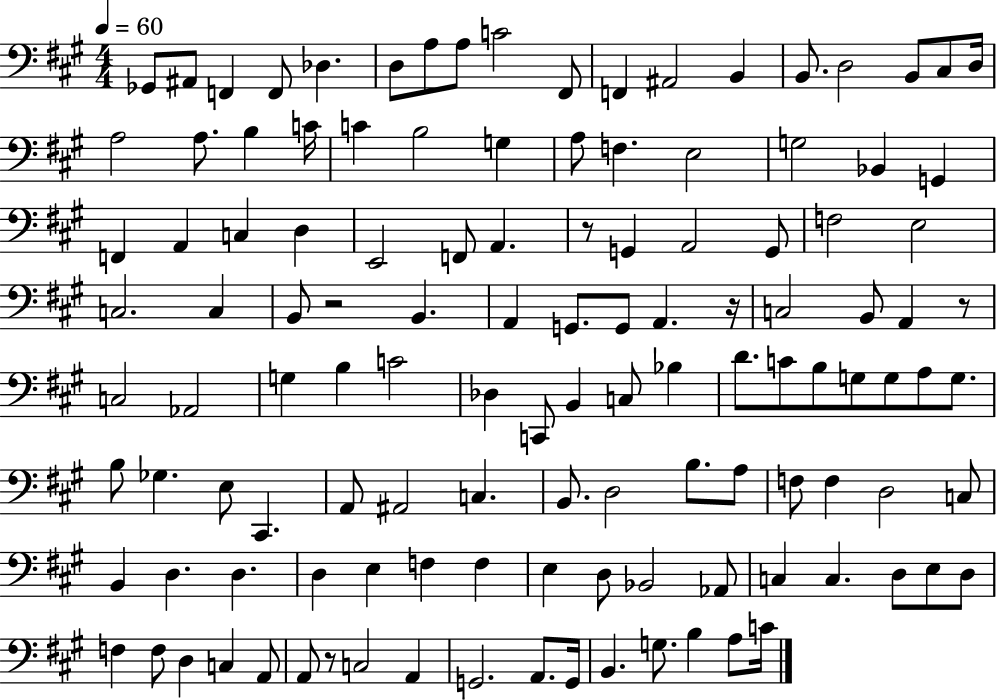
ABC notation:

X:1
T:
M:4/4
L:1/8
Q:1/4=60
K:A clef=bass
_G,, ^A,, =F,,2 =F,, _D,3 | D, A, A, =C4 F,, | =F,,2 ^A,,4 B,,2 | B,,3/2 D,4 B,, C, D,/2 |
A,4 A,3/2 B,2 =C/2 | =C2 B,4 =G,2 | A, =F,3 E,4 | =G,4 _B,,2 =G,,2 |
=F,,2 A,,2 =C,2 D,2 | E,,4 =F,, A,,3 | z =G,,2 A,,4 =G,, | =F,4 E,4 |
=C,6 =C,2 | B,, z4 B,,3 | A,,2 =G,,3/2 =G,, A,,3 z/2 | =C,4 B,, A,,2 z |
=C,4 _A,,4 | =G,2 B,2 =C4 | _D,2 =C,, B,,2 =C, _B,2 | D3/2 =C B, =G, =G, A, =G,3/2 |
B, _G,3 E, C,,3 | A,, ^A,,4 =C,3 | B,,3/2 D,4 B,3/2 A, | =F, =F,2 D,4 =C, |
B,,2 D,3 D,3 | D,2 E,2 =F,2 =F,2 | E,2 D, _B,,4 _A,, | =C,2 =C,3 D, E, D, |
=F,2 =F, D,2 =C,2 A,, | A,, z =C,4 A,,2 | =G,,6 A,,3/2 =G,,/2 | B,,3 =G,3/2 B,2 A, =C/2 |]